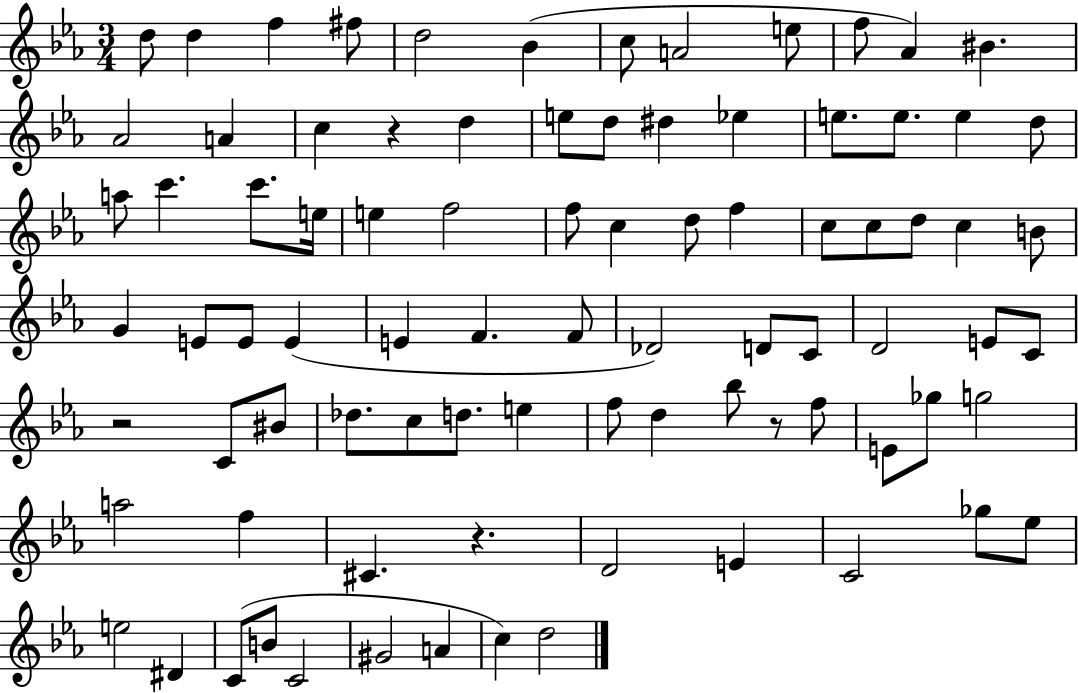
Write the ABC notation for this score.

X:1
T:
M:3/4
L:1/8
K:Eb
d d2 f2 ^f | d4 (B2 | c =A4 =e | f A2) ^B3 |
A4 =A2 | c2 z2 d2 | =e d ^d2 _e2 | =e3/2 =e3/2 =e2 d |
=a c'3 c'3/2 =e/2 | =e2 f4 | f c2 d f2 | c c d c2 =B |
G2 =E =E (=E2 | =E2 F3 F | _D4) =D C | D4 =E C |
z4 C ^B | _d3/2 c =d3/2 =e2 | f d2 b z f | =E _g =g4 |
=a4 f2 | ^C3 z3 | D4 =E2 | C4 _g e |
=e4 ^D2 | (C =B C4 | ^G4 =A2 | c2) d4 |]